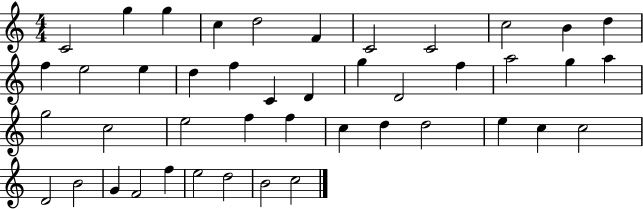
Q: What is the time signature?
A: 4/4